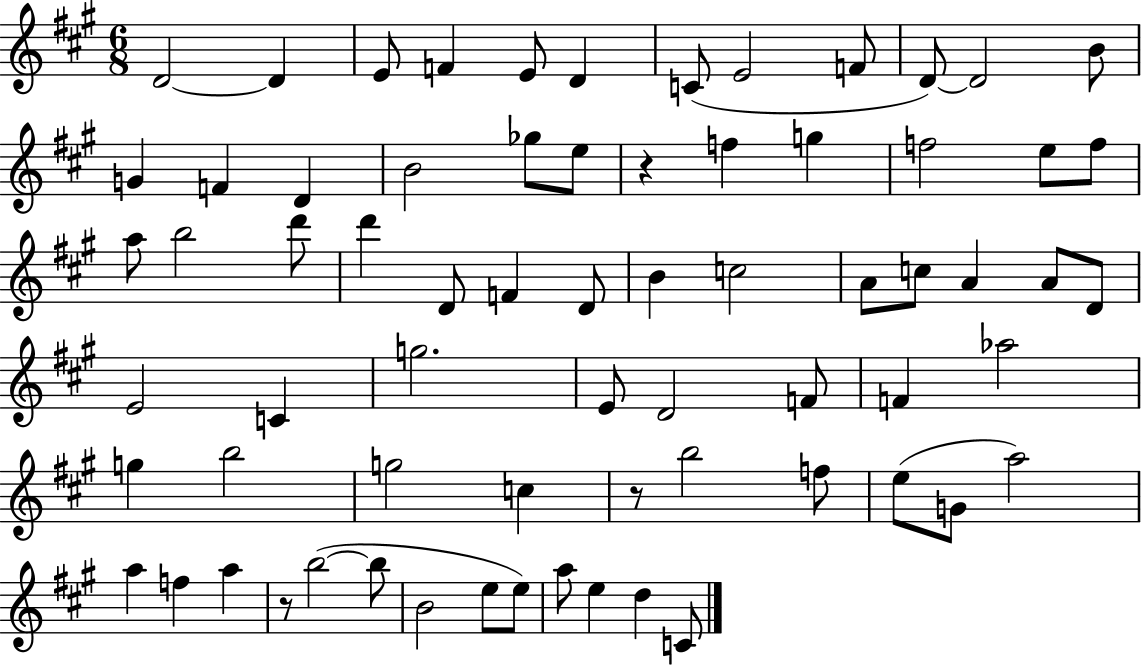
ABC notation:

X:1
T:
M:6/8
L:1/8
K:A
D4- D2 | E =F2 E D2 | (=C E4 =F | D-) D4 B |
=G2 =F2 D2 | B4 _g e | z2 =f2 =g2 | =f4 e =f |
a b4 d' | d'2 D =F2 D | B2 =c4 | A =c A2 A D |
E4 =C2 | =g6 | E D4 =F | =F2 _a4 |
=g2 b4 | =g4 =c2 | z b4 =f | (e =G a4) |
a2 =f2 a2 | z (b4- b | B4 e e) | a e2 d2 =C |]